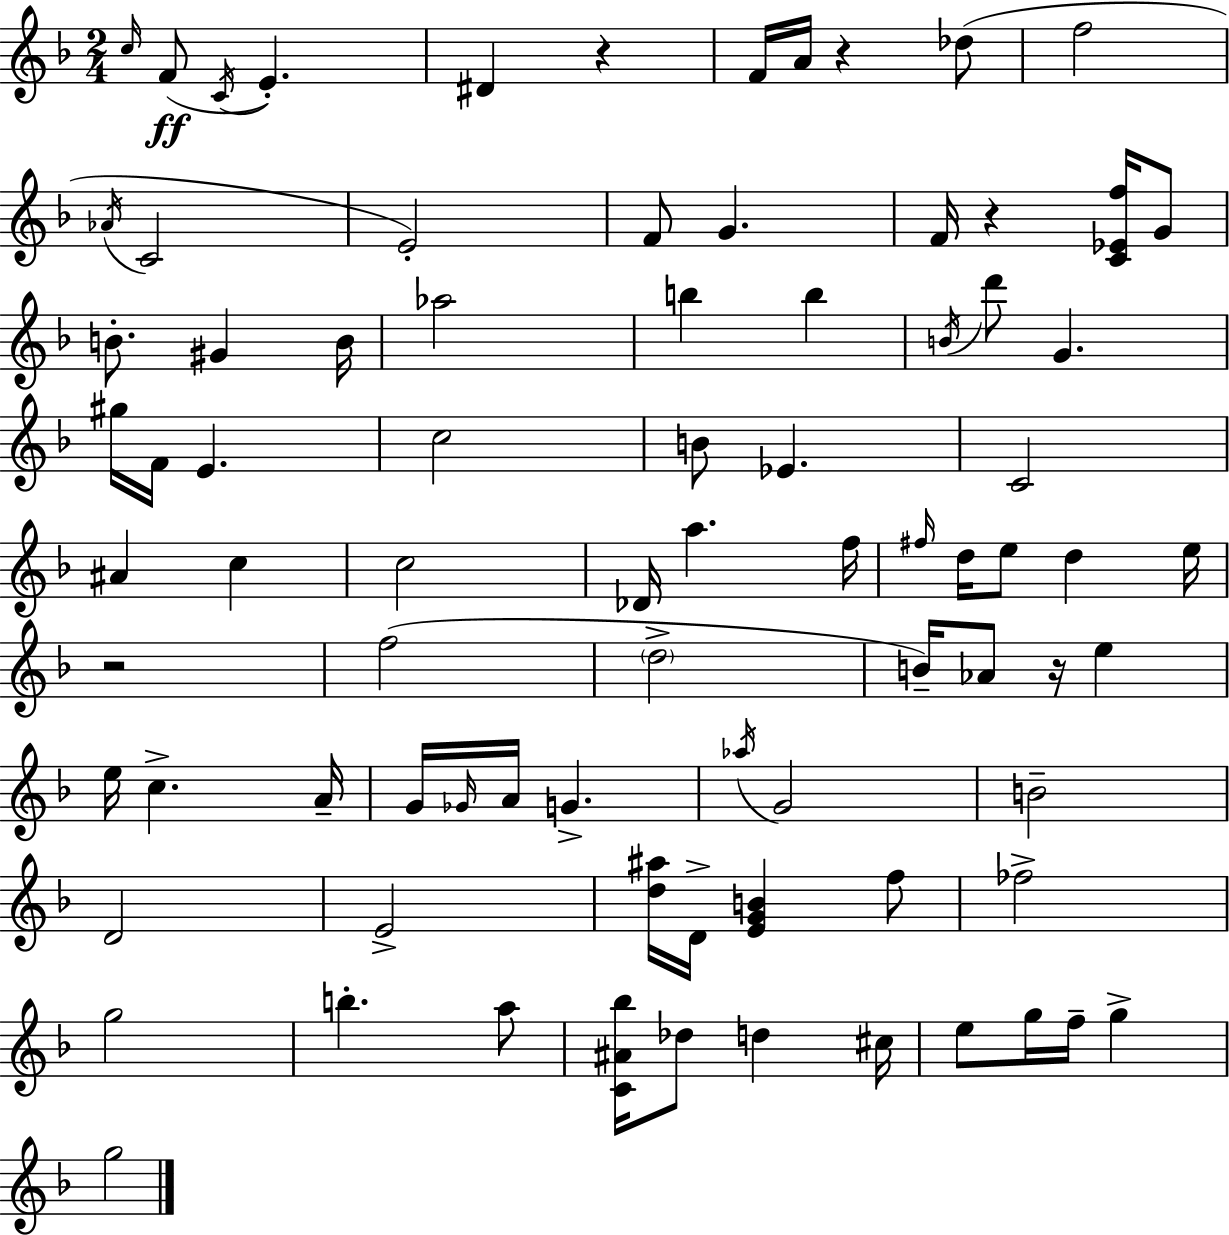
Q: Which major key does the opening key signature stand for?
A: F major